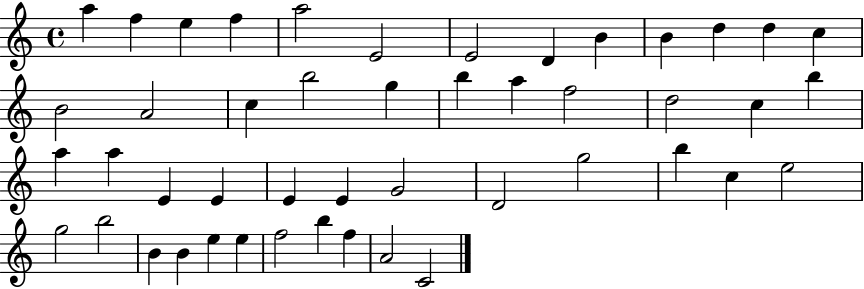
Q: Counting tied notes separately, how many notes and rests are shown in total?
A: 47